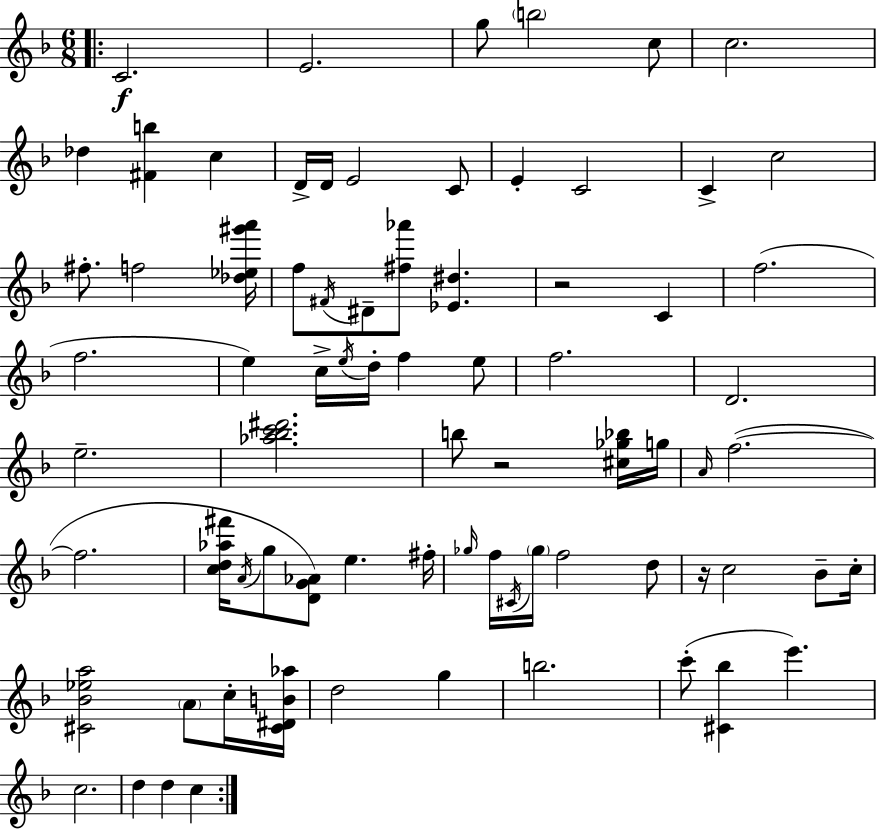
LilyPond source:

{
  \clef treble
  \numericTimeSignature
  \time 6/8
  \key d \minor
  \repeat volta 2 { \bar ".|:" c'2.\f | e'2. | g''8 \parenthesize b''2 c''8 | c''2. | \break des''4 <fis' b''>4 c''4 | d'16-> d'16 e'2 c'8 | e'4-. c'2 | c'4-> c''2 | \break fis''8.-. f''2 <des'' ees'' gis''' a'''>16 | f''8 \acciaccatura { fis'16 } dis'8-- <fis'' aes'''>8 <ees' dis''>4. | r2 c'4 | f''2.( | \break f''2. | e''4) c''16-> \acciaccatura { e''16 } d''16-. f''4 e''8 | f''2. | d'2. | \break e''2.-- | <aes'' bes'' c''' dis'''>2. | b''8 r2 <cis'' ges'' bes''>16 g''16 | \grace { a'16 } f''2.~( | \break f''2. | <c'' d'' aes'' fis'''>16 \acciaccatura { a'16 } g''8 <d' g' aes'>8) e''4. fis''16-. | \grace { ges''16 } f''16 \acciaccatura { cis'16 } \parenthesize ges''16 f''2 d''8 | r16 c''2 bes'8-- c''16-. | \break <cis' bes' ees'' a''>2 \parenthesize a'8 c''16-. <cis' dis' b' aes''>16 | d''2 g''4 | b''2. | c'''8-.( <cis' bes''>4 e'''4.) | \break c''2. | d''4 d''4 c''4 | }
}